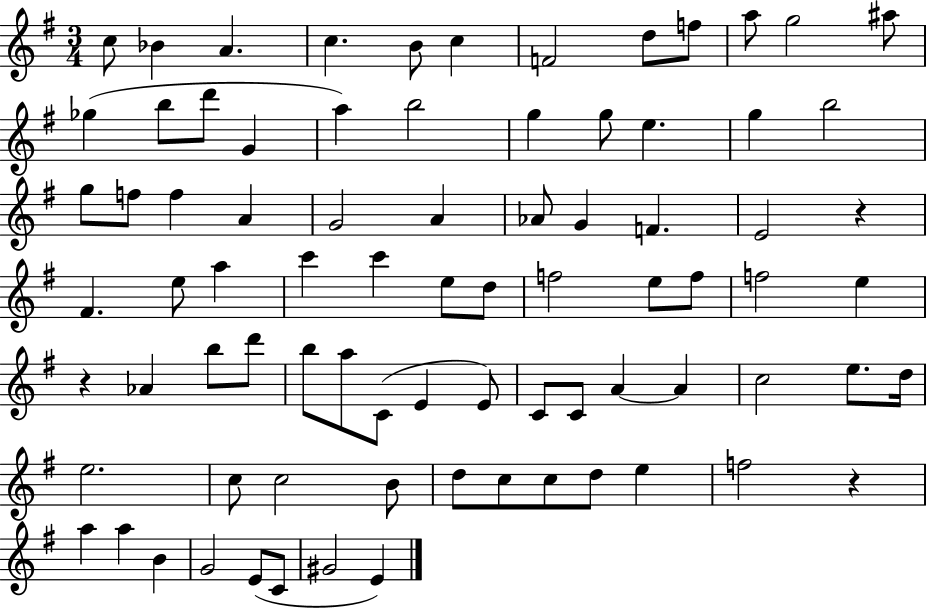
{
  \clef treble
  \numericTimeSignature
  \time 3/4
  \key g \major
  c''8 bes'4 a'4. | c''4. b'8 c''4 | f'2 d''8 f''8 | a''8 g''2 ais''8 | \break ges''4( b''8 d'''8 g'4 | a''4) b''2 | g''4 g''8 e''4. | g''4 b''2 | \break g''8 f''8 f''4 a'4 | g'2 a'4 | aes'8 g'4 f'4. | e'2 r4 | \break fis'4. e''8 a''4 | c'''4 c'''4 e''8 d''8 | f''2 e''8 f''8 | f''2 e''4 | \break r4 aes'4 b''8 d'''8 | b''8 a''8 c'8( e'4 e'8) | c'8 c'8 a'4~ a'4 | c''2 e''8. d''16 | \break e''2. | c''8 c''2 b'8 | d''8 c''8 c''8 d''8 e''4 | f''2 r4 | \break a''4 a''4 b'4 | g'2 e'8( c'8 | gis'2 e'4) | \bar "|."
}